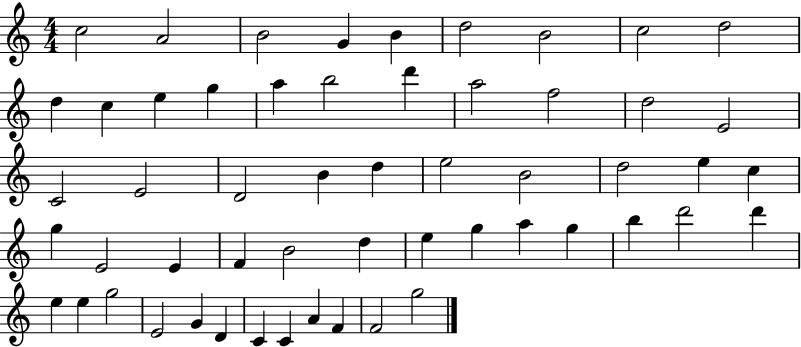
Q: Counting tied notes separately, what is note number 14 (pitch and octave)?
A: A5